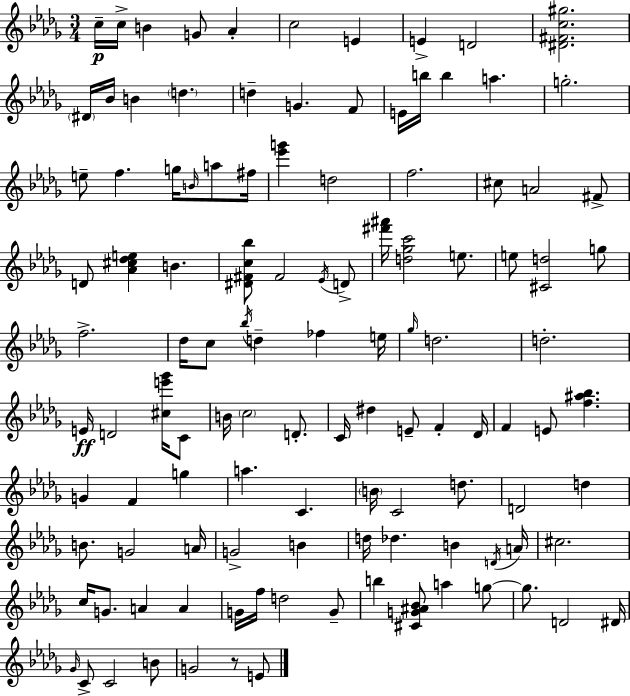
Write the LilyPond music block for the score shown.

{
  \clef treble
  \numericTimeSignature
  \time 3/4
  \key bes \minor
  c''16--\p c''16-> b'4 g'8 aes'4-. | c''2 e'4 | e'4-> d'2 | <dis' fis' c'' gis''>2. | \break \parenthesize dis'16 bes'16 b'4 \parenthesize d''4. | d''4-- g'4. f'8 | e'16 b''16 b''4 a''4. | g''2.-. | \break e''8-- f''4. g''16 \grace { b'16 } a''8 fis''16 | <ees''' g'''>4 d''2 | f''2. | cis''8 a'2 fis'8-> | \break d'8 <aes' cis'' des'' e''>4 b'4. | <dis' fis' c'' bes''>8 fis'2 \acciaccatura { ees'16 } d'8-> | <fis''' ais'''>16 <d'' ges'' c'''>2 e''8. | e''8 <cis' d''>2 g''8 | \break f''2.-> | des''16 c''8 \acciaccatura { bes''16 } d''4-- fes''4 e''16 | \grace { ges''16 } d''2. | d''2.-. | \break e'16\ff d'2 <cis'' e''' ges'''>16 c'8 | b'16 \parenthesize c''2 d'8.-. | c'16 dis''4 e'8-- f'4-. des'16 | f'4 e'8 <f'' ais'' bes''>4. | \break g'4 f'4 g''4 | a''4. c'4. | \parenthesize b'16 c'2 d''8. | d'2 d''4 | \break b'8. g'2 a'16 | g'2-> b'4 | d''16 des''4. b'4 \acciaccatura { d'16 } a'16 | cis''2. | \break c''16 g'8. a'4 a'4 | g'16 f''16 d''2 g'8-- | b''4 <cis' g' ais' bes'>8 a''4 g''8~ | g''8. d'2 dis'16 | \break \grace { ges'16 } c'8-> c'2 b'8 | g'2 r8 e'8 | \bar "|."
}